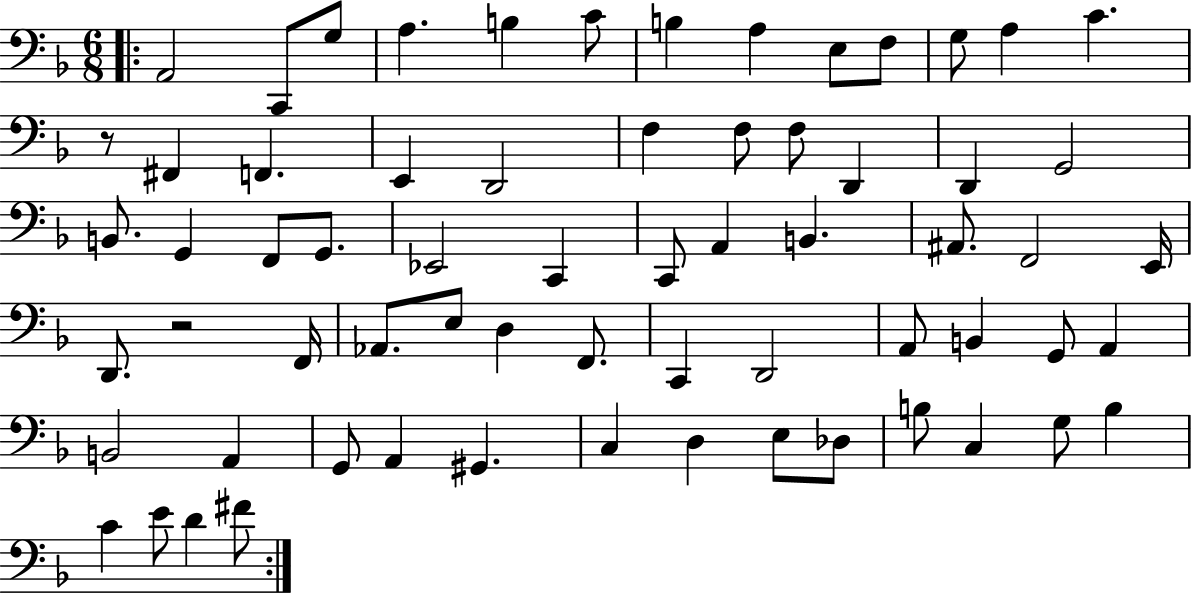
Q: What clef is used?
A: bass